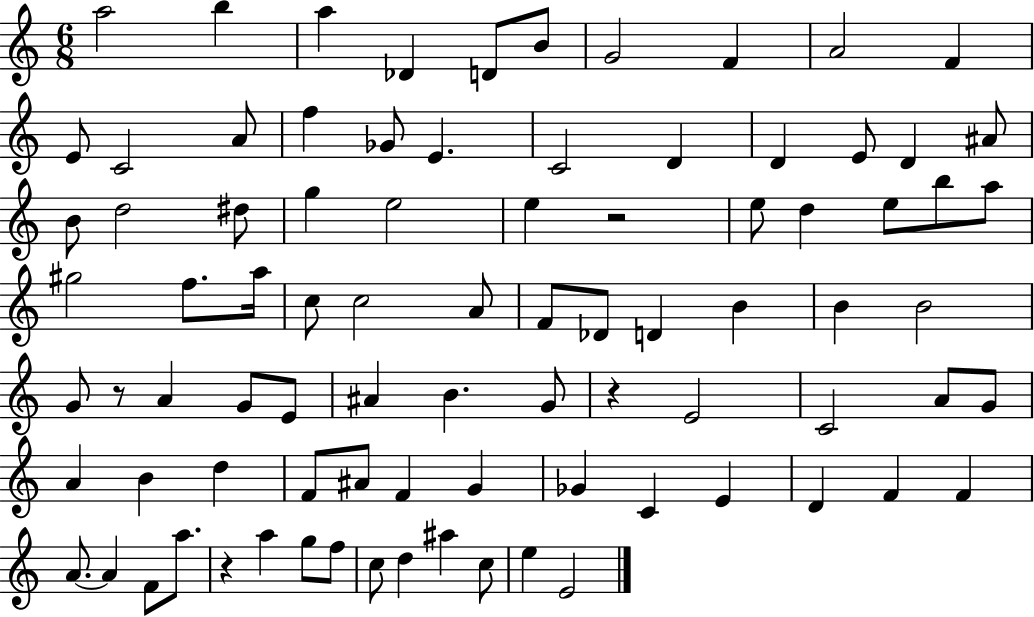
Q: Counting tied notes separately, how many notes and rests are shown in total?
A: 86